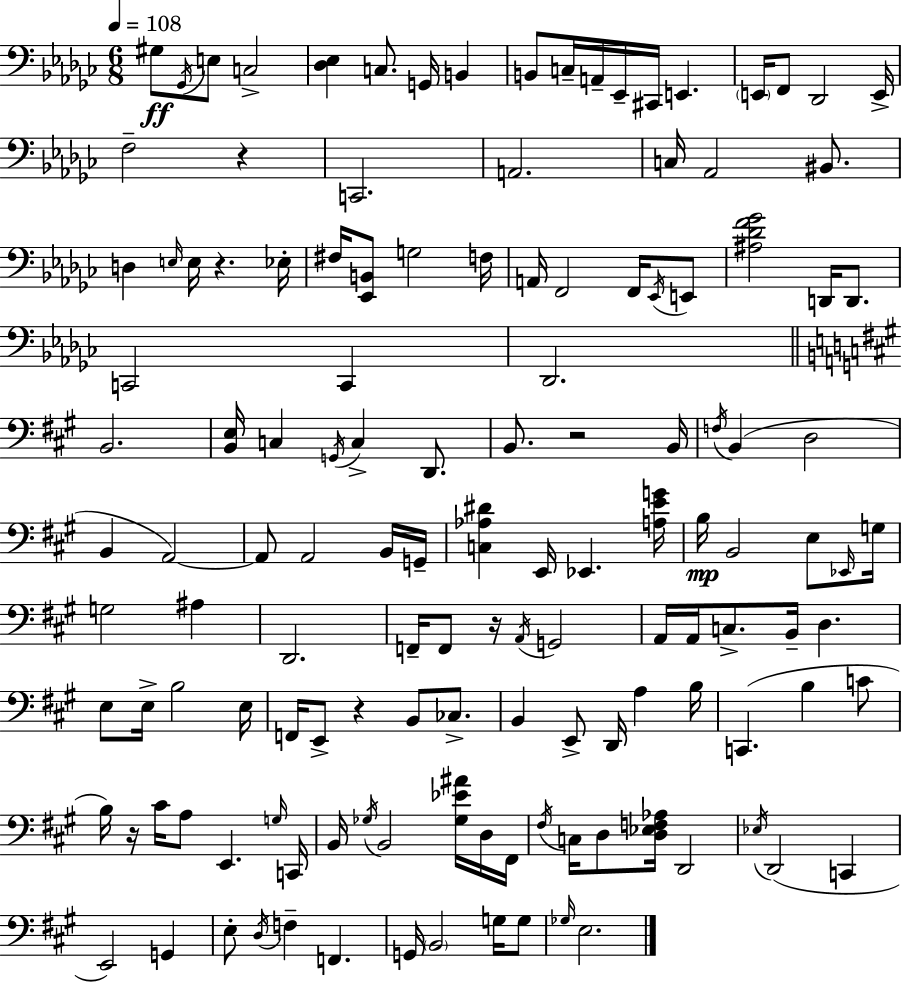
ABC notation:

X:1
T:
M:6/8
L:1/8
Q:1/4=108
K:Ebm clef=bass
!ff!^G, {/_G,,/2} =E, !accent!=C,4 | [D,E,]2 =C,3/2 =G,,/2 =B,,2 | =B,, !tenuto!=C,/2 !tenuto!=A,,/2 !tenuto!E,,/2 ^C,,/2 =E,,3 | =E,,/2 F,, D,,4 !accent!=E,,/2 |
!tenuto!F,4 z2 | =C,,6 | =A,,6 | =C,/2 A,,4 ^B,,3/2 |
=D,2 {=E,/2} =E,/2 z3 ._E,/2 | ^F,/2 [E,,=B,,] =G,4 =F,/2 | =A,,/2 F,,4 F,,/2 {/E,,/2} =E,, | [^A,DFG]4 =D,,/2 =D,,3/2 |
=C,,4 =C,,2 | D,,6 ||
K:A clef=bass
B,,6 | [B,,E,]/2 =C,2 {/=G,,/2} !accent!=C,2 D,,3/2 | B,,3/2 z4 B,,/2 | {/=F,/2} (B,,2 D,4 |
B,,2 A,,4-) | A,, A,,4 B,,/2 !tenuto!=G,,/2 | [=C,_A,^D]2 E,,/2 _E,,3 [=A,=E=G]/2 | !mp!B,/2 B,,4 E, {_E,,/2} =G,/2 |
=G,4 ^A,2 | D,,6 | !tenuto!=F,,/2 =F,, z/2 {/A,,/2} =G,,4 | A,,/2 A,,/2 !accent!=C,3/2 !tenuto!B,,/2 D,3 |
E, !accent!E,/2 B,4 E,/2 | =F,,/2 !accent!E,, z2 B,, !accent!_C,3/2 | B,,2 !accent!E,, D,,/2 A,2 B,/2 | (=C,,3 B,2 =C |
B,/2) z/2 C/2 A, E,,3 {=G,/2} =C,,/2 | B,,/2 {/_G,/2} B,,4 [_G,_E^A]/2 D,/2 F,,/2 | {/F,/2} =C,/2 D, [D,_E,=F,_A,]/2 D,,4 | {/_E,/2} (D,,4 =C,,2 |
E,,4) =G,,2 | .E, {/D,/2} !tenuto!=F,2 =F,,3 | =G,,/2 B,,4 =G,/2 =G, | {_G,/2} E,6 |]